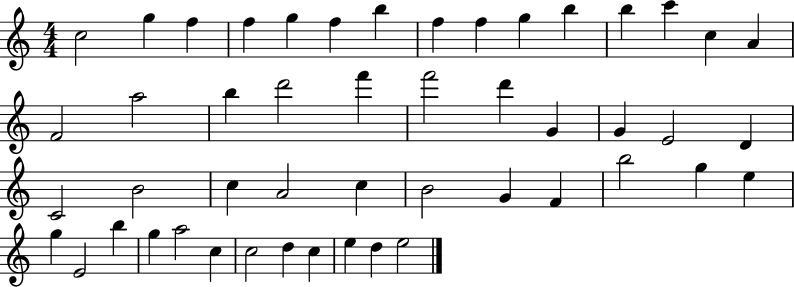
{
  \clef treble
  \numericTimeSignature
  \time 4/4
  \key c \major
  c''2 g''4 f''4 | f''4 g''4 f''4 b''4 | f''4 f''4 g''4 b''4 | b''4 c'''4 c''4 a'4 | \break f'2 a''2 | b''4 d'''2 f'''4 | f'''2 d'''4 g'4 | g'4 e'2 d'4 | \break c'2 b'2 | c''4 a'2 c''4 | b'2 g'4 f'4 | b''2 g''4 e''4 | \break g''4 e'2 b''4 | g''4 a''2 c''4 | c''2 d''4 c''4 | e''4 d''4 e''2 | \break \bar "|."
}